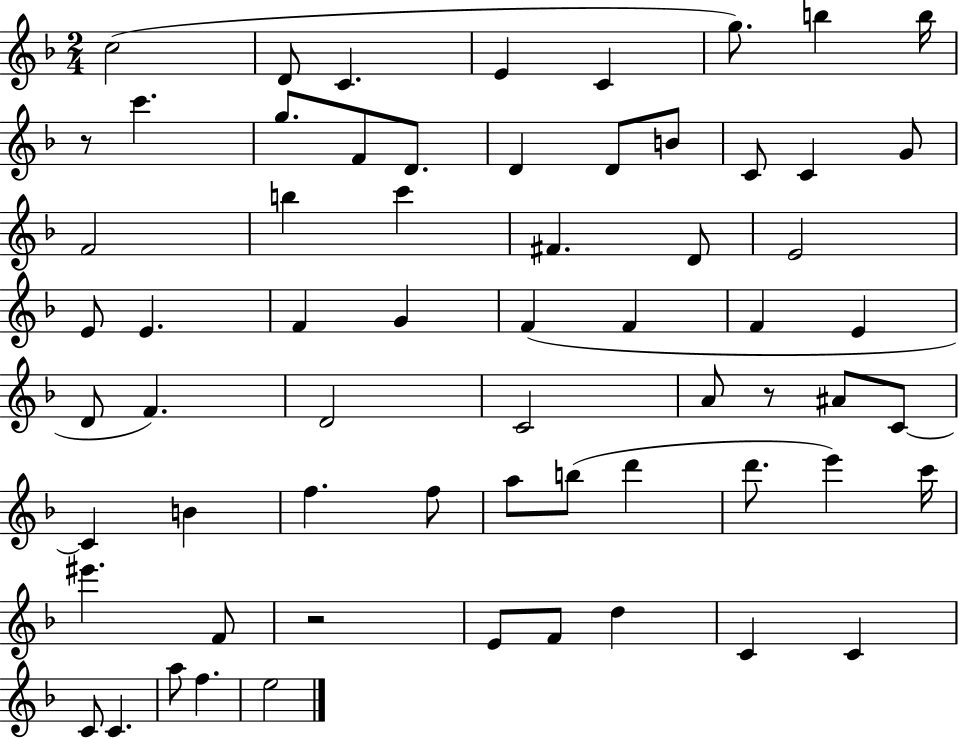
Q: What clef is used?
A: treble